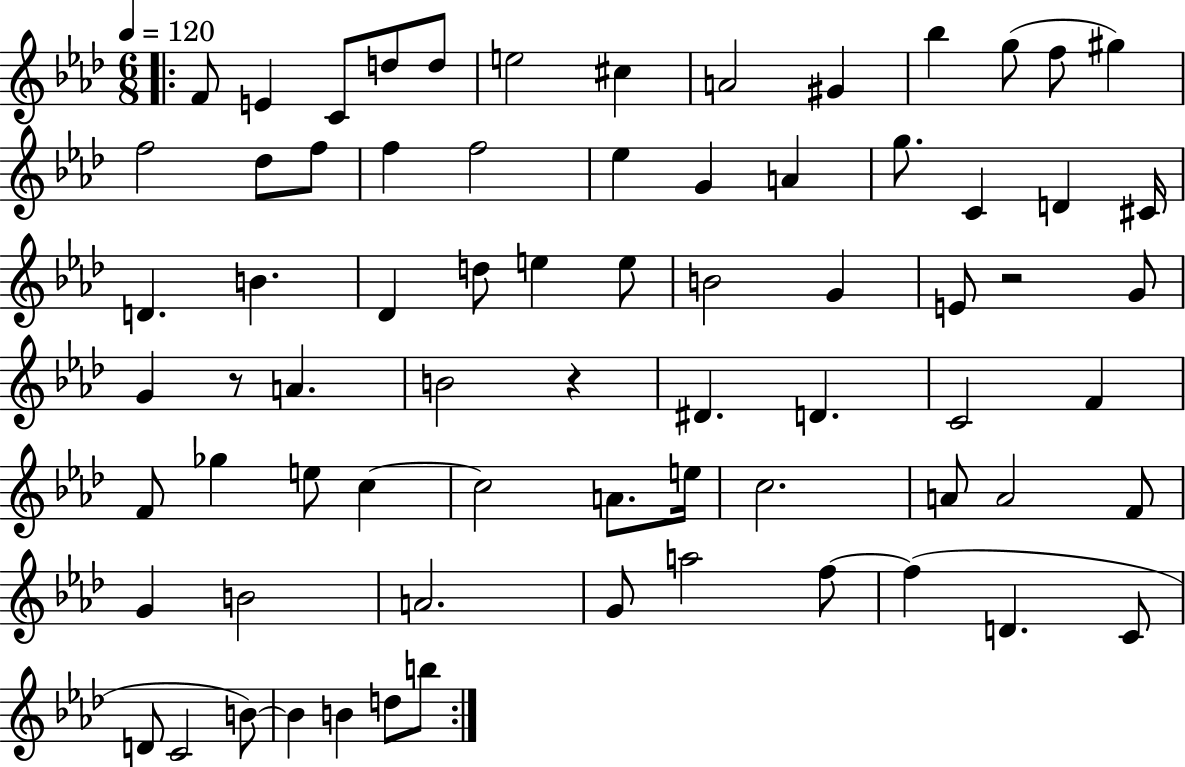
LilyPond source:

{
  \clef treble
  \numericTimeSignature
  \time 6/8
  \key aes \major
  \tempo 4 = 120
  \repeat volta 2 { \bar ".|:" f'8 e'4 c'8 d''8 d''8 | e''2 cis''4 | a'2 gis'4 | bes''4 g''8( f''8 gis''4) | \break f''2 des''8 f''8 | f''4 f''2 | ees''4 g'4 a'4 | g''8. c'4 d'4 cis'16 | \break d'4. b'4. | des'4 d''8 e''4 e''8 | b'2 g'4 | e'8 r2 g'8 | \break g'4 r8 a'4. | b'2 r4 | dis'4. d'4. | c'2 f'4 | \break f'8 ges''4 e''8 c''4~ | c''2 a'8. e''16 | c''2. | a'8 a'2 f'8 | \break g'4 b'2 | a'2. | g'8 a''2 f''8~ | f''4( d'4. c'8 | \break d'8 c'2 b'8~) | b'4 b'4 d''8 b''8 | }
}